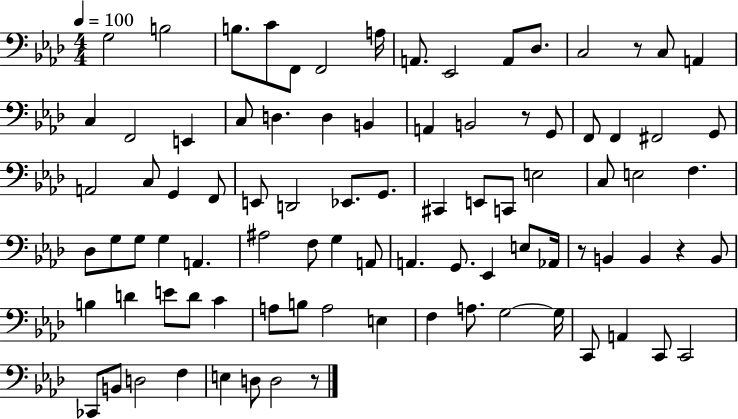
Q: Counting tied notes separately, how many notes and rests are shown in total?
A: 89